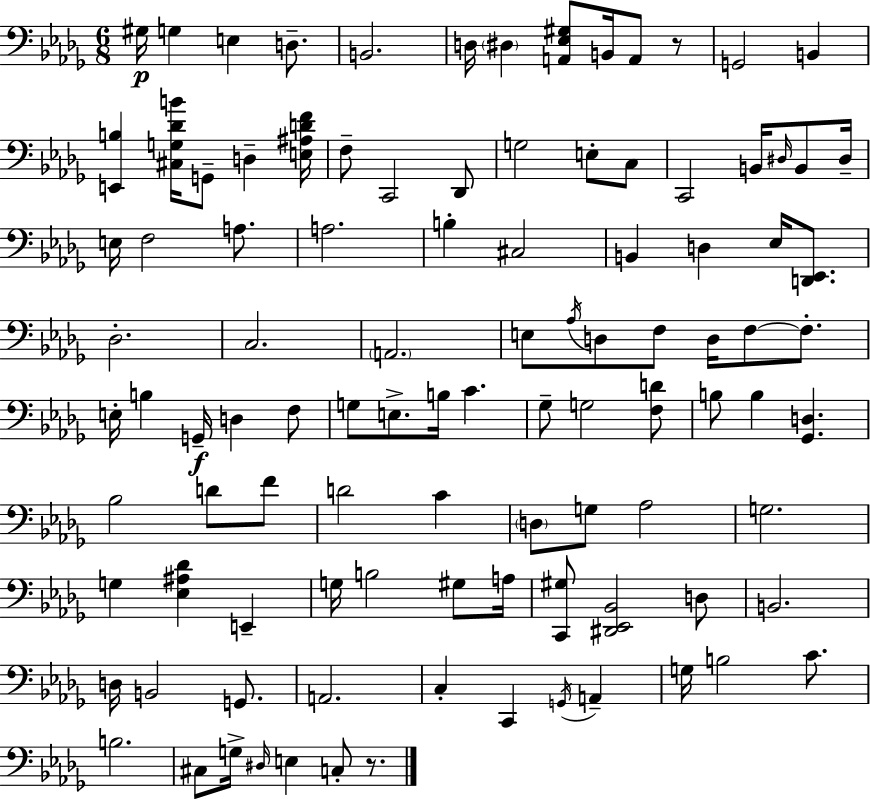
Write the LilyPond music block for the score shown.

{
  \clef bass
  \numericTimeSignature
  \time 6/8
  \key bes \minor
  gis16\p g4 e4 d8.-- | b,2. | d16 \parenthesize dis4 <a, ees gis>8 b,16 a,8 r8 | g,2 b,4 | \break <e, b>4 <cis g des' b'>16 g,8-- d4-- <e ais d' f'>16 | f8-- c,2 des,8 | g2 e8-. c8 | c,2 b,16 \grace { dis16 } b,8 dis16-- | \break e16 f2 a8. | a2. | b4-. cis2 | b,4 d4 ees16 <d, ees,>8. | \break des2.-. | c2. | \parenthesize a,2. | e8 \acciaccatura { aes16 } d8 f8 d16 f8~ f8.-. | \break e16-. b4 g,16--\f d4 f8 | g8 e8.-> b16 c'4. | ges8-- g2 <f d'>8 | b8 b4 <ges, d>4. | \break bes2 d'8 f'8 | d'2 c'4 | \parenthesize d8 g8 aes2 | g2. | \break g4 <ees ais des'>4 e,4-- | g16 b2 gis8 a16 | <c, gis>8 <dis, ees, bes,>2 d8 | b,2. | \break d16 b,2 g,8. | a,2. | c4-. c,4 \acciaccatura { g,16 } a,4-- | g16 b2 c'8. | \break b2. | cis8 g16-> \grace { dis16 } e4 c8-. r8. | \bar "|."
}